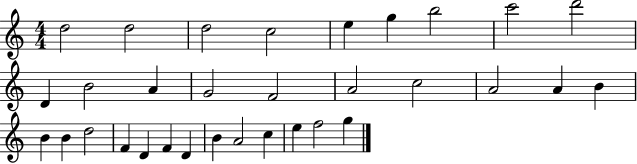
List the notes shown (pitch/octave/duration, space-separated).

D5/h D5/h D5/h C5/h E5/q G5/q B5/h C6/h D6/h D4/q B4/h A4/q G4/h F4/h A4/h C5/h A4/h A4/q B4/q B4/q B4/q D5/h F4/q D4/q F4/q D4/q B4/q A4/h C5/q E5/q F5/h G5/q